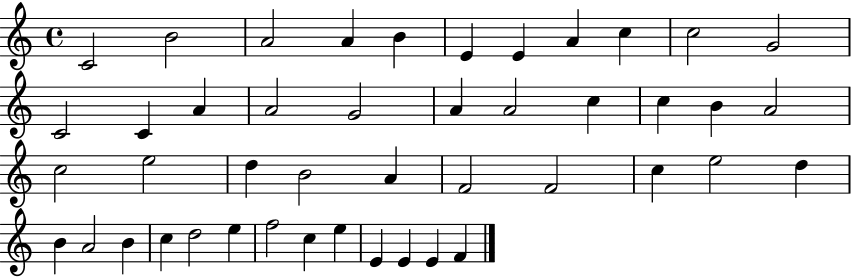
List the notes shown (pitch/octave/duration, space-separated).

C4/h B4/h A4/h A4/q B4/q E4/q E4/q A4/q C5/q C5/h G4/h C4/h C4/q A4/q A4/h G4/h A4/q A4/h C5/q C5/q B4/q A4/h C5/h E5/h D5/q B4/h A4/q F4/h F4/h C5/q E5/h D5/q B4/q A4/h B4/q C5/q D5/h E5/q F5/h C5/q E5/q E4/q E4/q E4/q F4/q